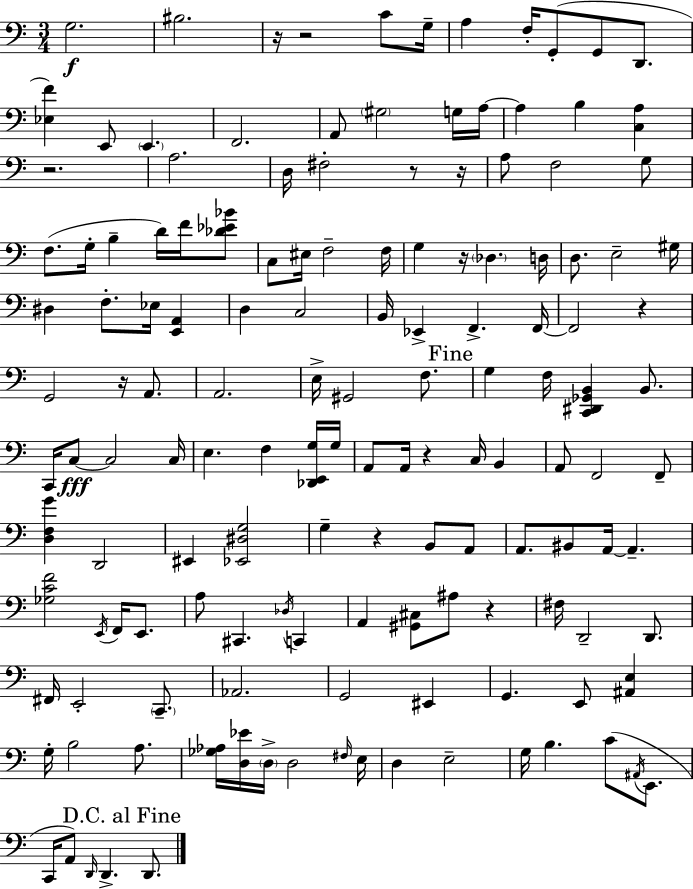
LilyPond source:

{
  \clef bass
  \numericTimeSignature
  \time 3/4
  \key a \minor
  g2.\f | bis2. | r16 r2 c'8 g16-- | a4 f16-. g,8-.( g,8 d,8. | \break <ees f'>4) e,8 \parenthesize e,4. | f,2. | a,8 \parenthesize gis2 g16 a16~ | a4 b4 <c a>4 | \break r2. | a2. | d16 fis2-. r8 r16 | a8 f2 g8 | \break f8.( g16-. b4-- d'16) f'16 <des' ees' bes'>8 | c8 eis16 f2-- f16 | g4 r16 \parenthesize des4. d16 | d8. e2-- gis16 | \break dis4 f8.-. ees16 <e, a,>4 | d4 c2 | b,16 ees,4-> f,4.-> f,16~ | f,2 r4 | \break g,2 r16 a,8. | a,2. | e16-> gis,2 f8. | \once \override Score.RehearsalMark.break-visibility = #begin-of-line-invisible \once \override Score.RehearsalMark.self-alignment-X = #RIGHT \mark "Fine" g4 f16 <c, dis, ges, b,>4 b,8. | \break c,16 c8~\fff c2 c16 | e4. f4 <des, e, g>16 g16 | a,8 a,16 r4 c16 b,4 | a,8 f,2 f,8-- | \break <d f g'>4 d,2 | eis,4 <ees, dis g>2 | g4-- r4 b,8 a,8 | a,8. bis,8 a,16~ a,4.-- | \break <ges c' f'>2 \acciaccatura { e,16 } f,16 e,8. | a8 cis,4. \acciaccatura { des16 } c,4 | a,4 <gis, cis>8 ais8 r4 | fis16 d,2-- d,8. | \break fis,16 e,2-. \parenthesize c,8.-- | aes,2. | g,2 eis,4 | g,4. e,8 <ais, e>4 | \break g16-. b2 a8. | <ges aes>16 <d ees'>16 \parenthesize d16-> d2 \grace { fis16 } e16 | d4 e2-- | g16 b4. c'8( \acciaccatura { ais,16 } e,8. | \break c,16 a,8) \grace { d,16 } d,4.-> d,8. | \once \override Score.RehearsalMark.break-visibility = #begin-of-line-invisible \once \override Score.RehearsalMark.self-alignment-X = #RIGHT \mark "D.C. al Fine" \bar "|."
}